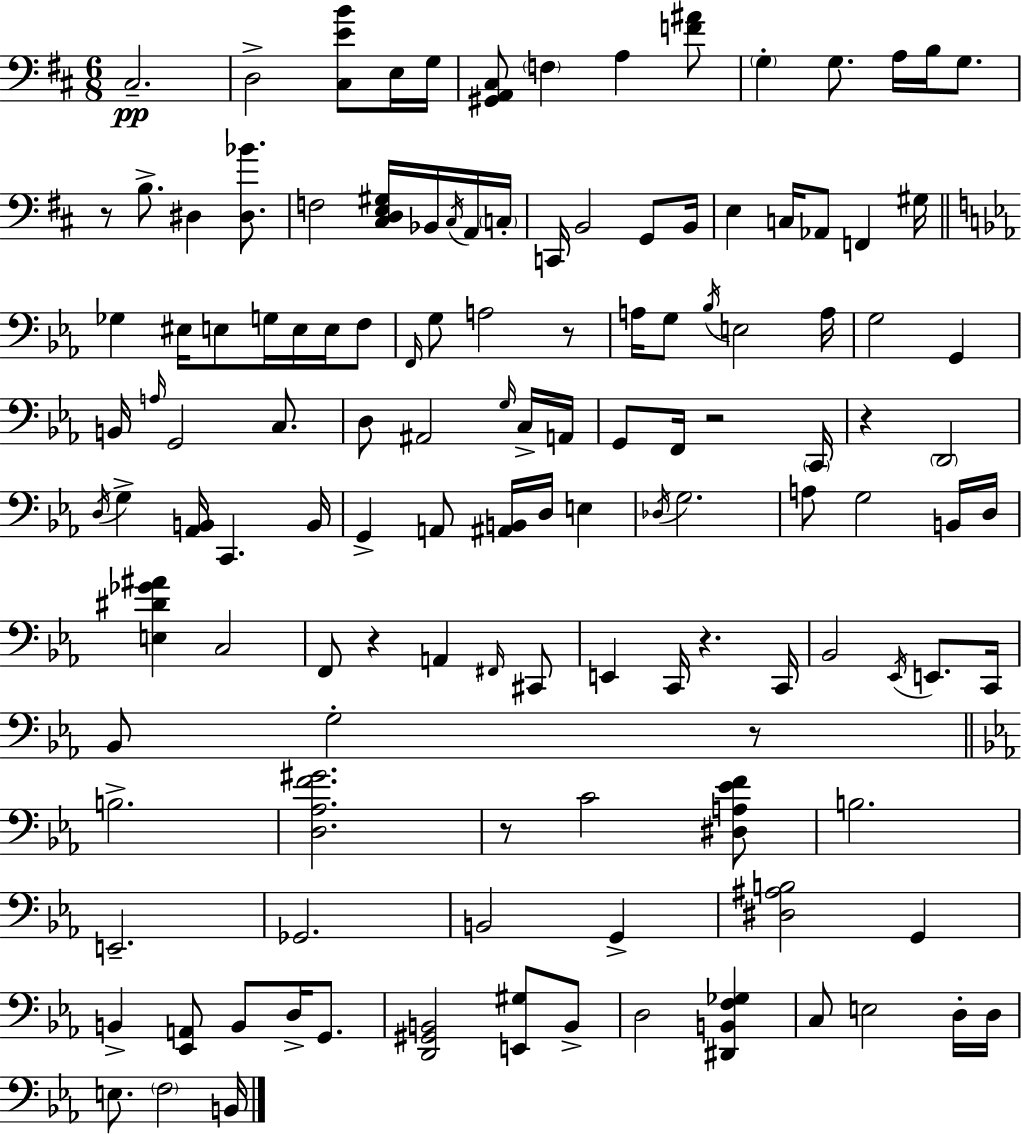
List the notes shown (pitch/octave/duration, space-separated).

C#3/h. D3/h [C#3,E4,B4]/e E3/s G3/s [G#2,A2,C#3]/e F3/q A3/q [F4,A#4]/e G3/q G3/e. A3/s B3/s G3/e. R/e B3/e. D#3/q [D#3,Bb4]/e. F3/h [C#3,D3,E3,G#3]/s Bb2/s {C#3/s} A2/s C3/s C2/s B2/h G2/e B2/s E3/q C3/s Ab2/e F2/q G#3/s Gb3/q E#3/s E3/e G3/s E3/s E3/s F3/e {F2/s} G3/e A3/h R/e A3/s G3/e {Bb3/s} E3/h A3/s G3/h G2/q B2/s {A3/s} G2/h C3/e. D3/e A#2/h {G3/s} C3/s A2/s G2/e F2/s R/h C2/s R/q D2/h {D3/s} G3/q [Ab2,B2]/s C2/q. B2/s G2/q A2/e [A#2,B2]/s D3/s E3/q {Db3/s} G3/h. A3/e G3/h B2/s D3/s [E3,D#4,Gb4,A#4]/q C3/h F2/e R/q A2/q {F#2/s} C#2/e E2/q C2/s R/q. C2/s Bb2/h {Eb2/s} E2/e. C2/s Bb2/e G3/h R/e B3/h. [D3,Ab3,F4,G#4]/h. R/e C4/h [D#3,A3,Eb4,F4]/e B3/h. E2/h. Gb2/h. B2/h G2/q [D#3,A#3,B3]/h G2/q B2/q [Eb2,A2]/e B2/e D3/s G2/e. [D2,G#2,B2]/h [E2,G#3]/e B2/e D3/h [D#2,B2,F3,Gb3]/q C3/e E3/h D3/s D3/s E3/e. F3/h B2/s